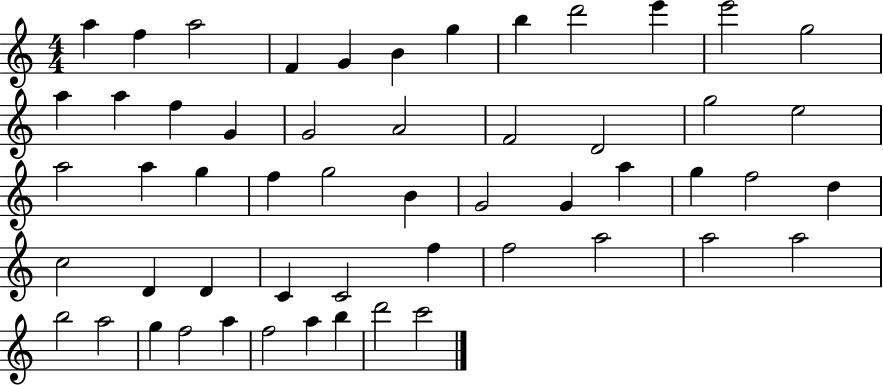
{
  \clef treble
  \numericTimeSignature
  \time 4/4
  \key c \major
  a''4 f''4 a''2 | f'4 g'4 b'4 g''4 | b''4 d'''2 e'''4 | e'''2 g''2 | \break a''4 a''4 f''4 g'4 | g'2 a'2 | f'2 d'2 | g''2 e''2 | \break a''2 a''4 g''4 | f''4 g''2 b'4 | g'2 g'4 a''4 | g''4 f''2 d''4 | \break c''2 d'4 d'4 | c'4 c'2 f''4 | f''2 a''2 | a''2 a''2 | \break b''2 a''2 | g''4 f''2 a''4 | f''2 a''4 b''4 | d'''2 c'''2 | \break \bar "|."
}